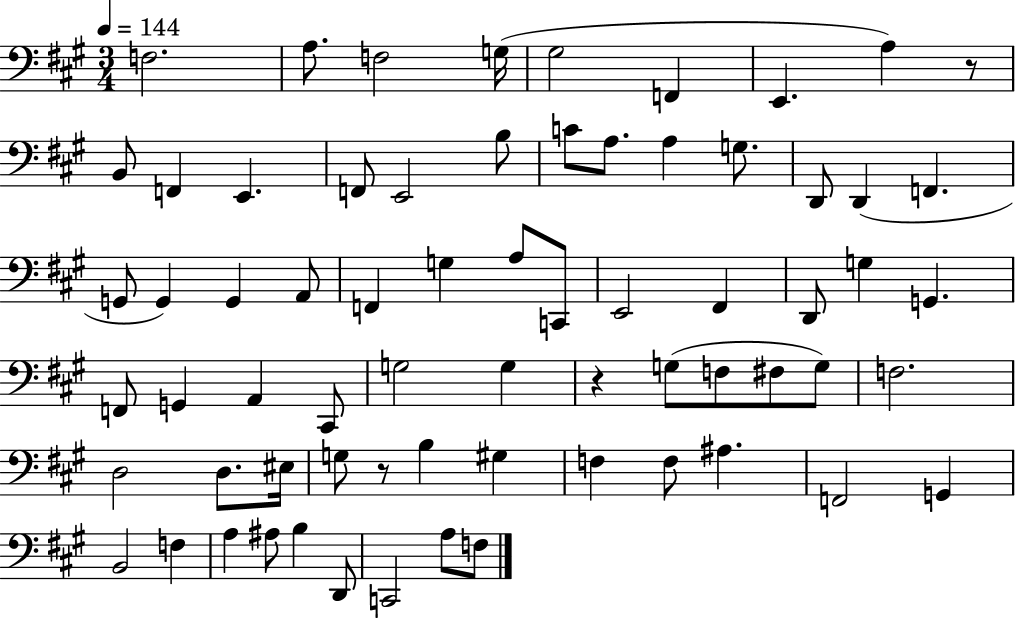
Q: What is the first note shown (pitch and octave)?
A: F3